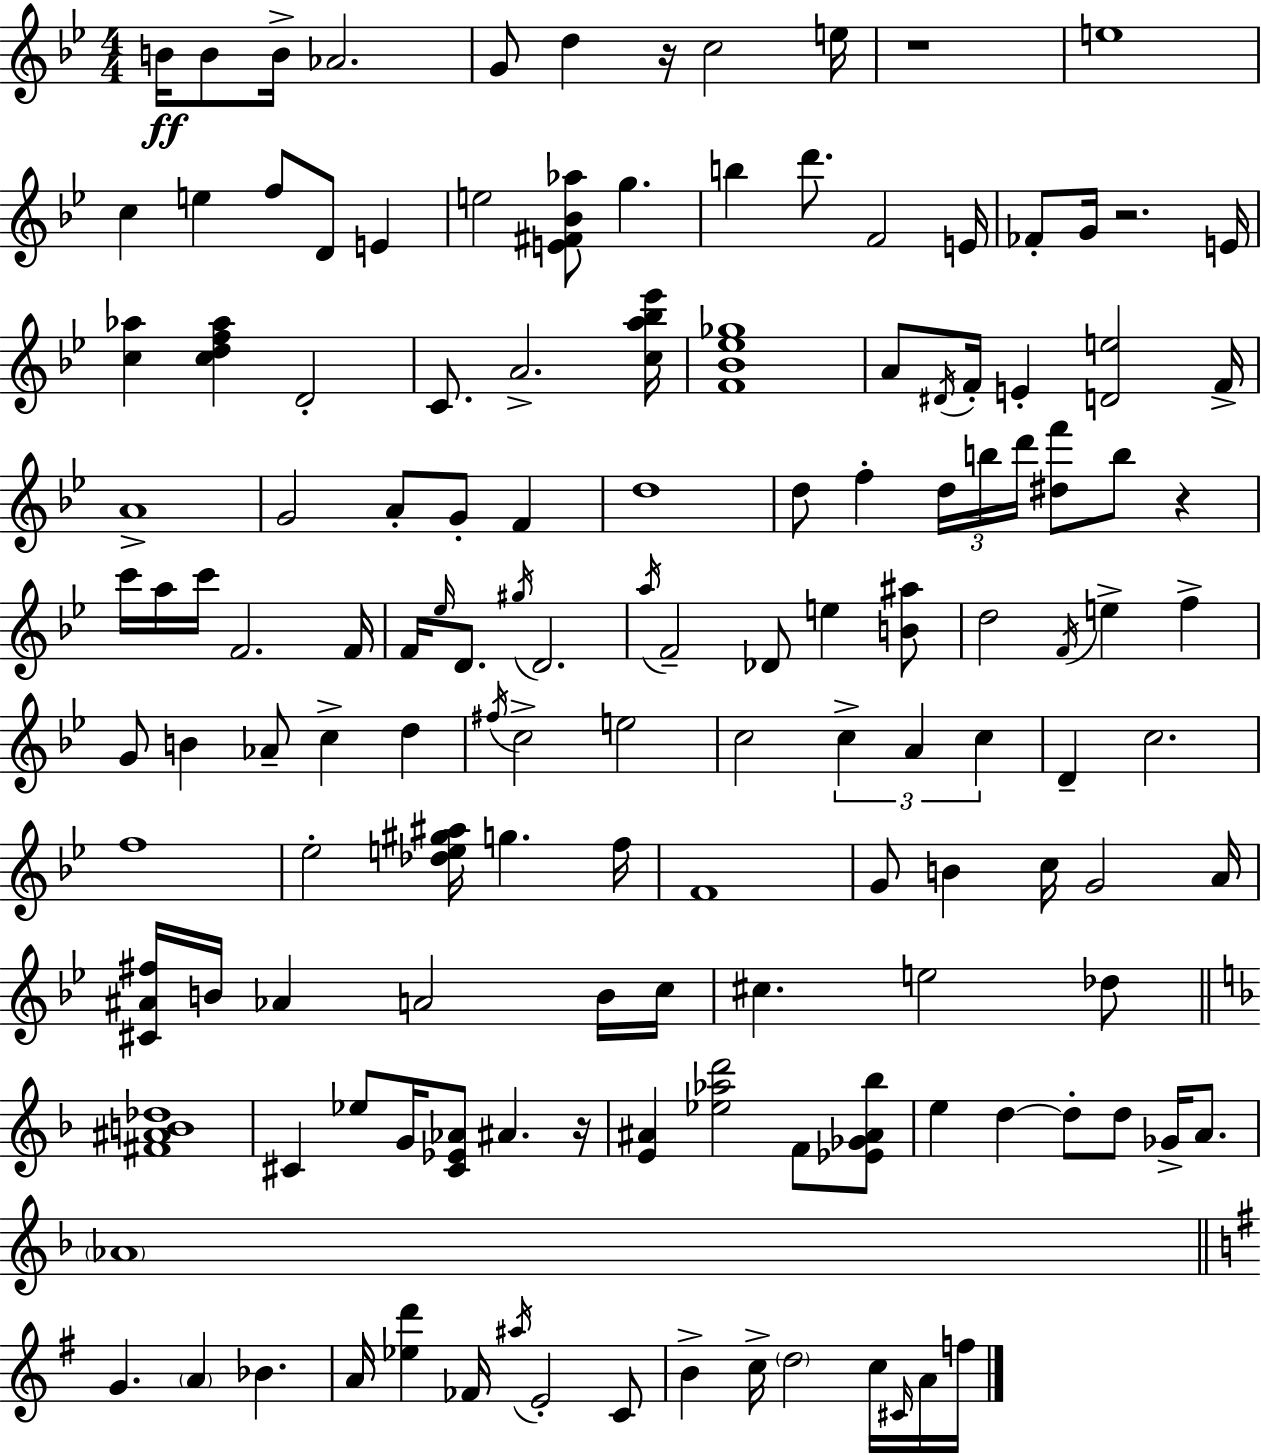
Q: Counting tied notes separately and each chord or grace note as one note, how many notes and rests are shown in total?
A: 141